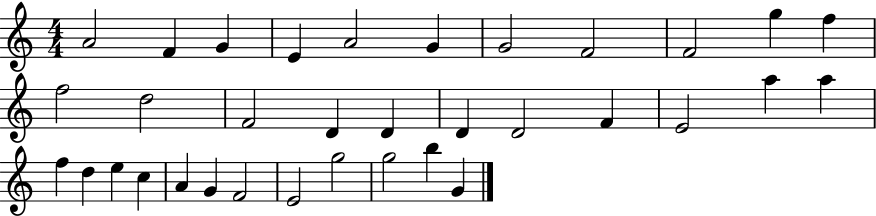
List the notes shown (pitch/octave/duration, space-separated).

A4/h F4/q G4/q E4/q A4/h G4/q G4/h F4/h F4/h G5/q F5/q F5/h D5/h F4/h D4/q D4/q D4/q D4/h F4/q E4/h A5/q A5/q F5/q D5/q E5/q C5/q A4/q G4/q F4/h E4/h G5/h G5/h B5/q G4/q